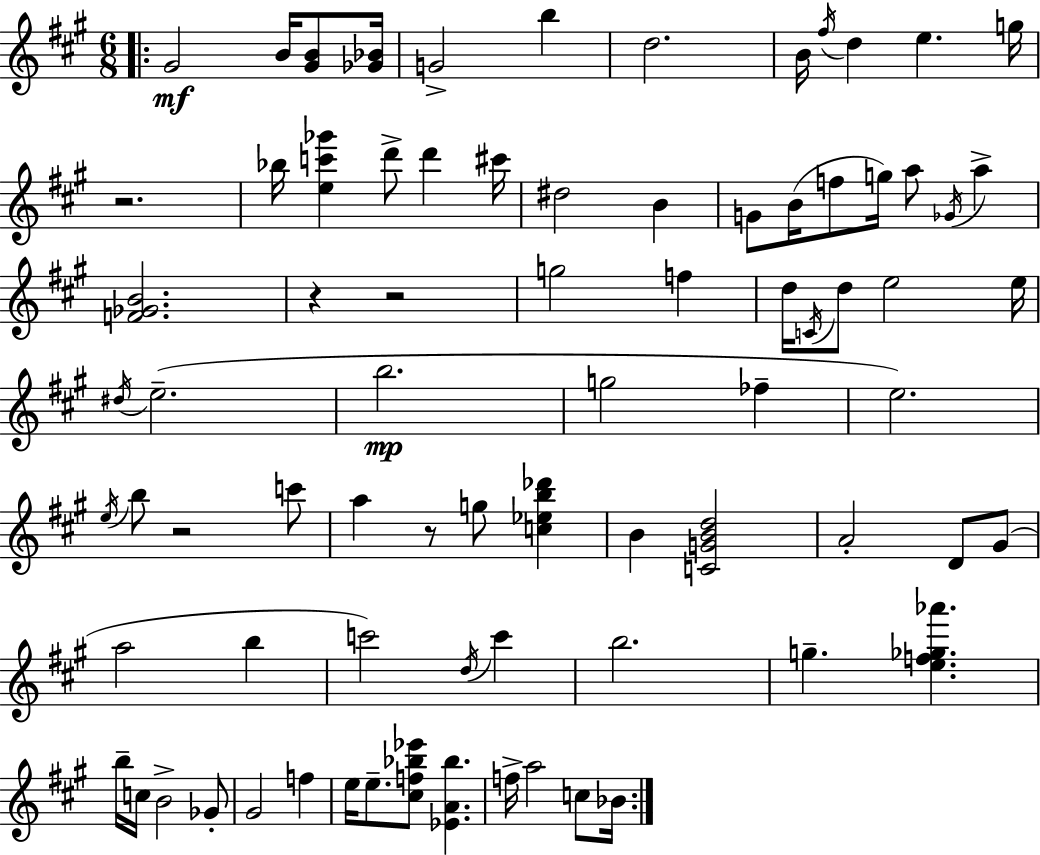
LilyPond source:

{
  \clef treble
  \numericTimeSignature
  \time 6/8
  \key a \major
  \repeat volta 2 { \bar ".|:" gis'2\mf b'16 <gis' b'>8 <ges' bes'>16 | g'2-> b''4 | d''2. | b'16 \acciaccatura { fis''16 } d''4 e''4. g''16 | \break r2. | bes''16 <e'' c''' ges'''>4 d'''8-> d'''4 cis'''16 | dis''2 b'4 | g'8 b'16( f''8 g''16) a''8 \acciaccatura { ges'16 } a''4-> | \break <f' ges' b'>2. | r4 r2 | g''2 f''4 | d''16 \acciaccatura { c'16 } d''8 e''2 e''16 | \break \acciaccatura { dis''16 } e''2.--( | b''2.\mp | g''2 fes''4-- | e''2.) | \break \acciaccatura { e''16 } b''8 r2 c'''8 | a''4 r8 g''8 <c'' ees'' b'' des'''>4 | b'4 <c' g' b' d''>2 | a'2-. d'8 gis'8( | \break a''2 b''4 | c'''2) \acciaccatura { d''16 } c'''4 | b''2. | g''4.-- <e'' f'' ges'' aes'''>4. | \break b''16-- c''16 b'2-> ges'8-. | gis'2 f''4 | e''16 e''8.-- <cis'' f'' bes'' ees'''>8 <ees' a' bes''>4. | f''16-> a''2 c''8 bes'16 | \break }
}